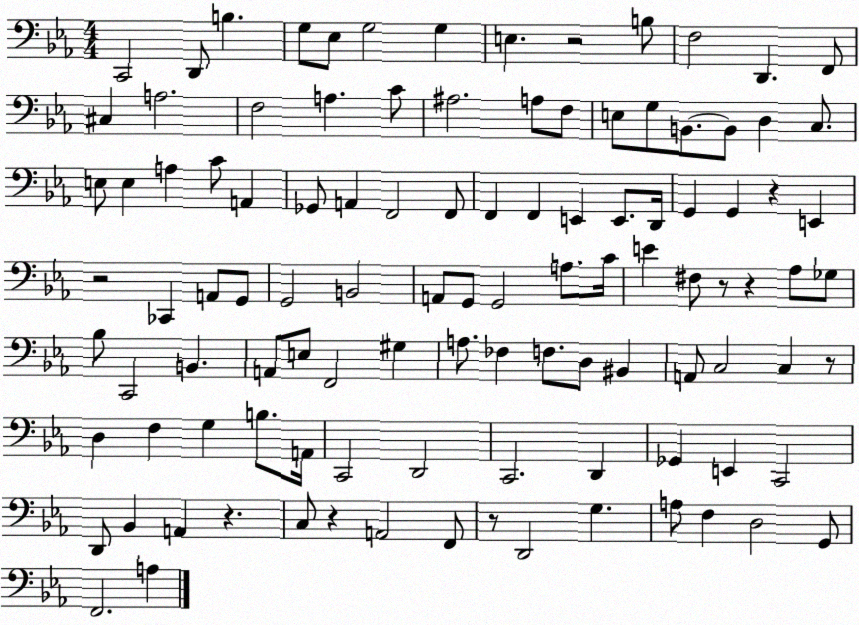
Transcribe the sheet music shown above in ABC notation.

X:1
T:
M:4/4
L:1/8
K:Eb clef=bass
C,,4 D,, =B,3 | G, E, G,4 G,2 | =E,3 z4 =B, | F,4 D,,3 F,, |
^C,2 =A,6 | F,4 =A,3 C | ^A,6 =A, F, | =E, G, =B,,3/2- =B,, D,2 C,3/2 |
=E, =E,2 =A,2 C =A,,2 | _G,, =A,,2 F,,4 F,, | F,,2 F,,2 =E,,2 =E,,3/2 D,,/2 | G,,2 G,,2 z2 =E,,2 |
z4 _C,,2 =A,, G,, | G,,4 =B,,4 | =A,, G,, G,,4 =A,3/2 C/2 | =E2 ^F, z z2 A, _G, |
B, C,,4 =B,,3 | =A,, =E, F,,4 ^G,2 | =A,3/2 _F,2 =F,3/2 D, ^B,,2 | =A,, C,4 C,2 z |
D,2 F,2 G,2 =B,3/2 =A,,/2 | C,,4 D,,4 | C,,6 D,,2 | _G,,2 =E,,2 C,,4 |
D,, B,,2 =A,,2 z3 | C, z2 =A,,4 F,, | z D,,4 G,3 | =A, F,2 D,4 G,, |
F,,6 =A,2 |]